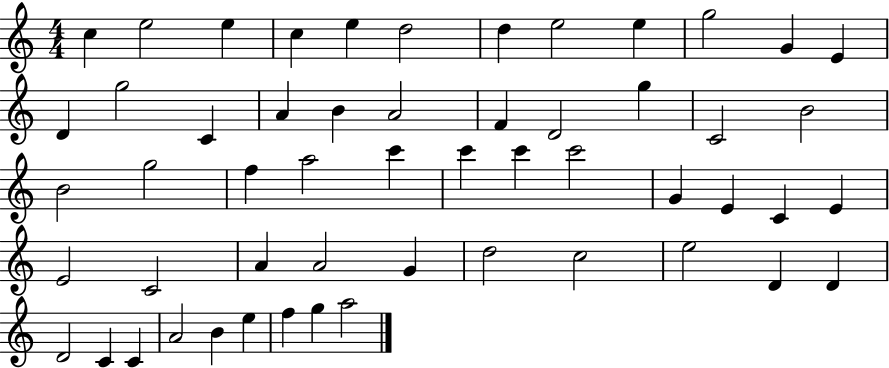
C5/q E5/h E5/q C5/q E5/q D5/h D5/q E5/h E5/q G5/h G4/q E4/q D4/q G5/h C4/q A4/q B4/q A4/h F4/q D4/h G5/q C4/h B4/h B4/h G5/h F5/q A5/h C6/q C6/q C6/q C6/h G4/q E4/q C4/q E4/q E4/h C4/h A4/q A4/h G4/q D5/h C5/h E5/h D4/q D4/q D4/h C4/q C4/q A4/h B4/q E5/q F5/q G5/q A5/h